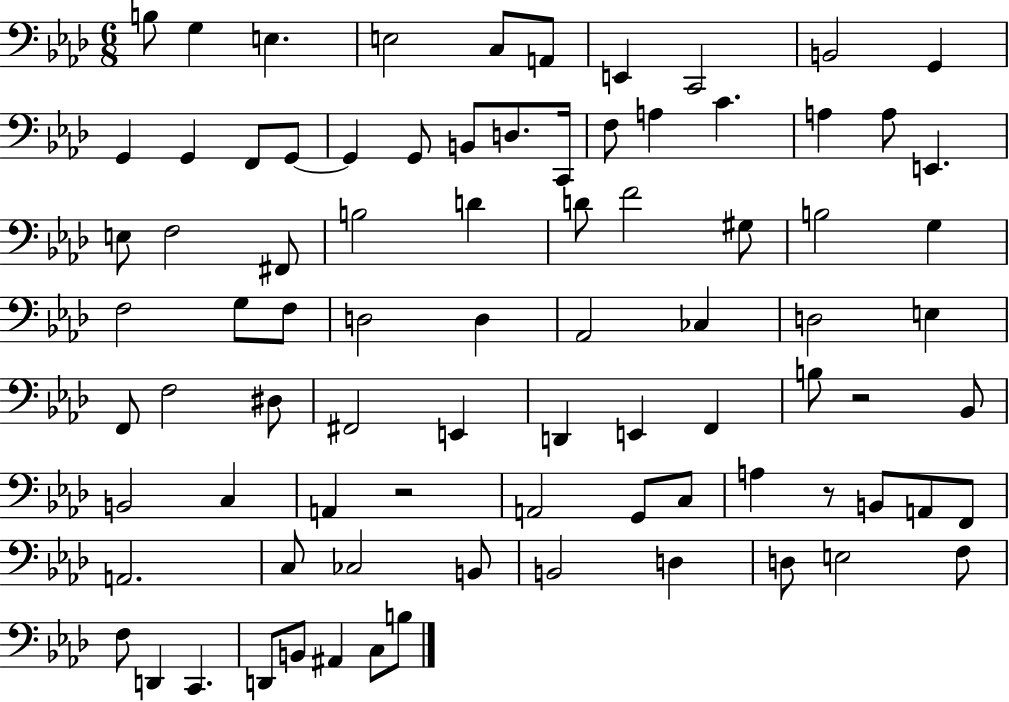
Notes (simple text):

B3/e G3/q E3/q. E3/h C3/e A2/e E2/q C2/h B2/h G2/q G2/q G2/q F2/e G2/e G2/q G2/e B2/e D3/e. C2/s F3/e A3/q C4/q. A3/q A3/e E2/q. E3/e F3/h F#2/e B3/h D4/q D4/e F4/h G#3/e B3/h G3/q F3/h G3/e F3/e D3/h D3/q Ab2/h Cb3/q D3/h E3/q F2/e F3/h D#3/e F#2/h E2/q D2/q E2/q F2/q B3/e R/h Bb2/e B2/h C3/q A2/q R/h A2/h G2/e C3/e A3/q R/e B2/e A2/e F2/e A2/h. C3/e Cb3/h B2/e B2/h D3/q D3/e E3/h F3/e F3/e D2/q C2/q. D2/e B2/e A#2/q C3/e B3/e